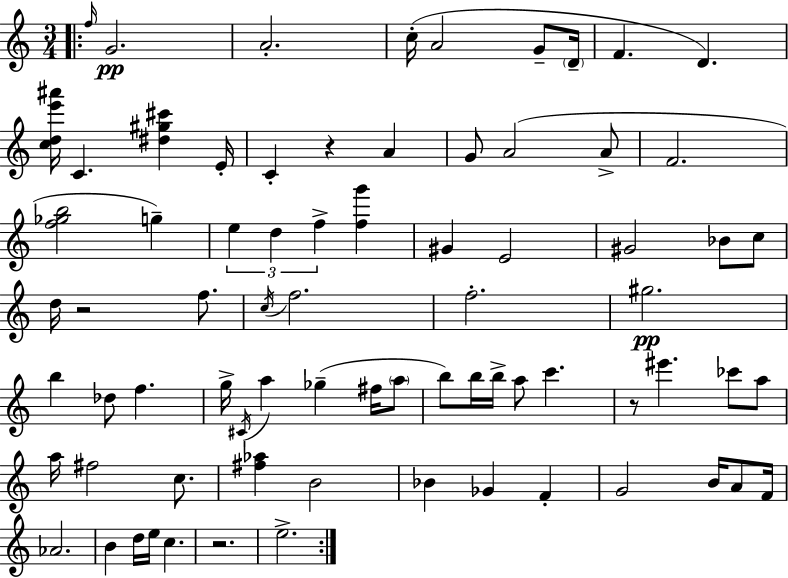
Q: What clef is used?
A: treble